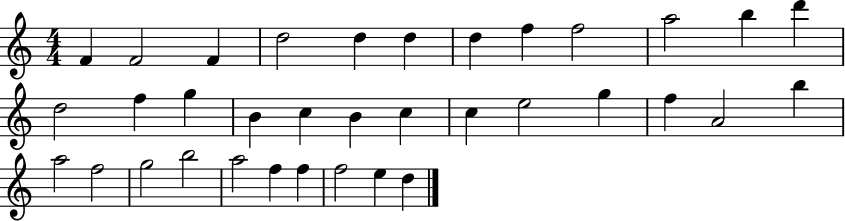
F4/q F4/h F4/q D5/h D5/q D5/q D5/q F5/q F5/h A5/h B5/q D6/q D5/h F5/q G5/q B4/q C5/q B4/q C5/q C5/q E5/h G5/q F5/q A4/h B5/q A5/h F5/h G5/h B5/h A5/h F5/q F5/q F5/h E5/q D5/q